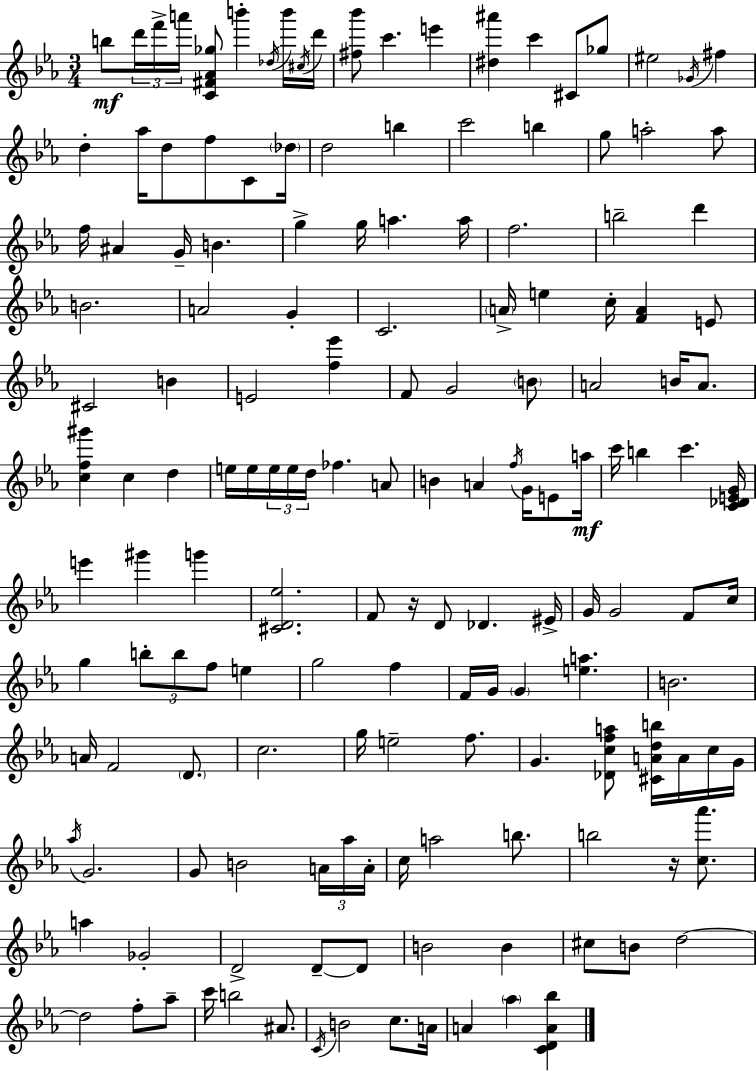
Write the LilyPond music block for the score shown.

{
  \clef treble
  \numericTimeSignature
  \time 3/4
  \key ees \major
  b''8\mf \tuplet 3/2 { d'''16 f'''16-> a'''16 } <c' fis' aes' ges''>8 b'''4-. \acciaccatura { des''16 } b'''16 \acciaccatura { cis''16 } d'''16 | <fis'' bes'''>8 c'''4. e'''4 | <dis'' ais'''>4 c'''4 cis'8 ges''8 | eis''2 \acciaccatura { ges'16 } fis''4 | \break d''4-. aes''16 d''8 f''8 c'8 \parenthesize des''16 | d''2 b''4 | c'''2 b''4 | g''8 a''2-. a''8 | \break f''16 ais'4 g'16-- b'4. | g''4-> g''16 a''4. a''16 | f''2. | b''2-- d'''4 | \break b'2. | a'2 g'4-. | c'2. | \parenthesize a'16-> e''4 c''16-. <f' a'>4 e'8 | \break cis'2 b'4 | e'2 <f'' ees'''>4 | f'8 g'2 \parenthesize b'8 | a'2 b'16 a'8. | \break <c'' f'' gis'''>4 c''4 d''4 | e''16 e''16 \tuplet 3/2 { e''16 e''16 d''16 } fes''4. a'8 | b'4 a'4 \acciaccatura { f''16 } g'16 e'8 a''16\mf | c'''16 b''4 c'''4. <c' des' e' g'>16 | \break e'''4 gis'''4 g'''4 | <cis' d' ees''>2. | f'8 r16 d'8 des'4. eis'16-> | g'16 g'2 f'8 c''16 | \break g''4 \tuplet 3/2 { b''8-. b''8 f''8 } e''4 | g''2 f''4 | f'16 g'16 \parenthesize g'4 <e'' a''>4. | b'2. | \break a'16 f'2 \parenthesize d'8. | c''2. | g''16 e''2-- f''8. | g'4. <des' c'' f'' a''>8 <cis' a' d'' b''>16 a'16 c''16 g'16 | \break \acciaccatura { aes''16 } g'2. | g'8 b'2 \tuplet 3/2 { a'16 aes''16 a'16-. } | c''16 a''2 b''8. | b''2 r16 <c'' aes'''>8. | \break a''4 ges'2-. | d'2-> d'8--~ d'8 | b'2 b'4 | cis''8 b'8 d''2~ | \break d''2 f''8-. aes''8-- | c'''16 b''2 ais'8. | \acciaccatura { c'16 } b'2 c''8. a'16 | a'4 \parenthesize aes''4 <c' d' a' bes''>4 | \break \bar "|."
}